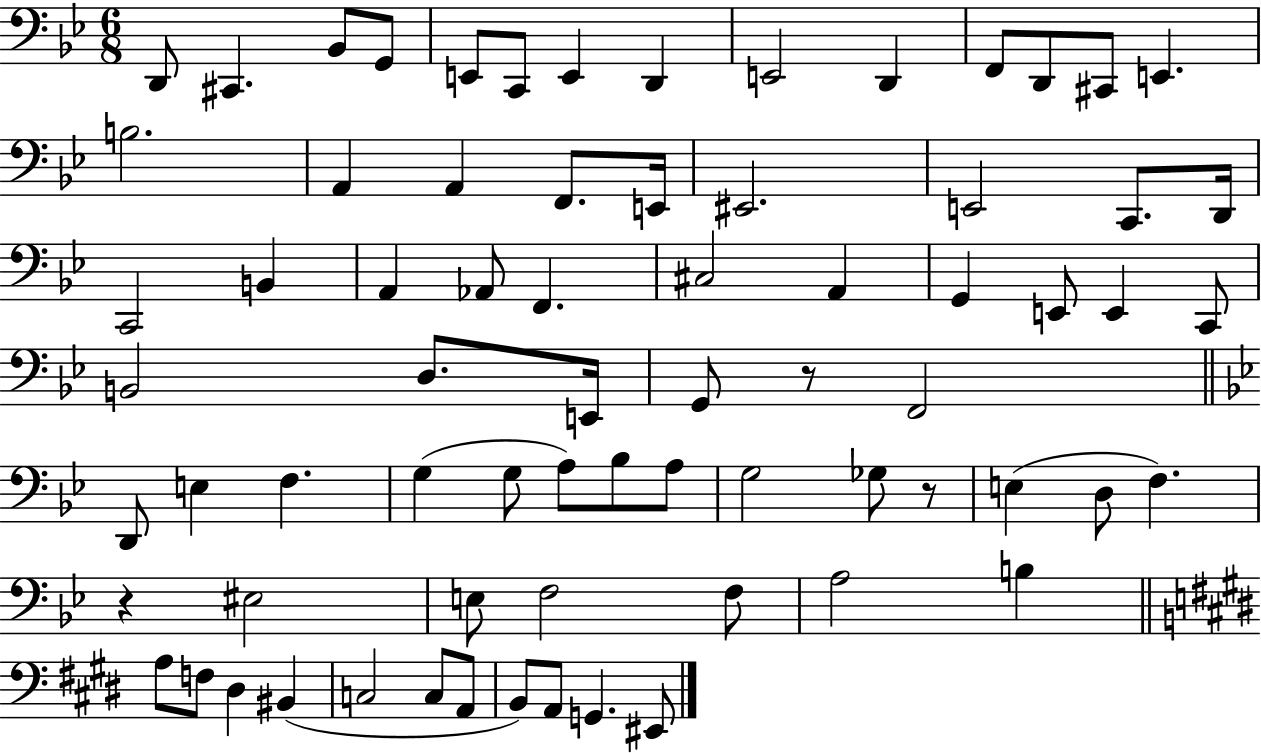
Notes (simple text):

D2/e C#2/q. Bb2/e G2/e E2/e C2/e E2/q D2/q E2/h D2/q F2/e D2/e C#2/e E2/q. B3/h. A2/q A2/q F2/e. E2/s E#2/h. E2/h C2/e. D2/s C2/h B2/q A2/q Ab2/e F2/q. C#3/h A2/q G2/q E2/e E2/q C2/e B2/h D3/e. E2/s G2/e R/e F2/h D2/e E3/q F3/q. G3/q G3/e A3/e Bb3/e A3/e G3/h Gb3/e R/e E3/q D3/e F3/q. R/q E#3/h E3/e F3/h F3/e A3/h B3/q A3/e F3/e D#3/q B#2/q C3/h C3/e A2/e B2/e A2/e G2/q. E#2/e